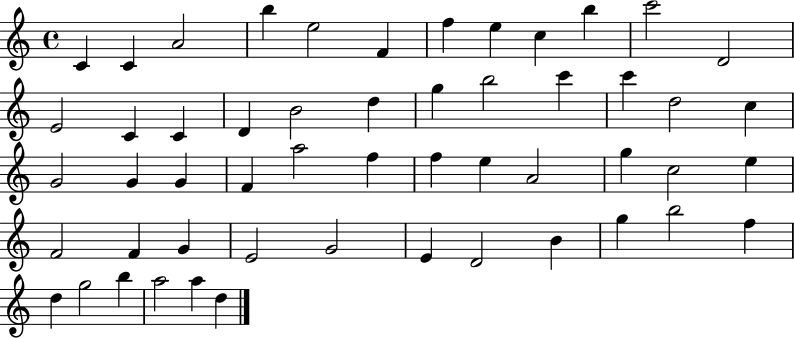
X:1
T:
M:C
L:1/8
K:C
C2 C2 A4 | b2 e4 F2 | f2 e2 c2 b2 | c'4 D4 |
E4 C2 C2 | D2 B4 d2 | g2 b4 c'2 | c'2 d4 c2 |
G4 G2 G2 | F2 a4 f2 | f2 e2 A4 | g2 c4 e2 |
F4 F2 G2 | E4 G4 | E2 D4 B2 | g2 b4 f2 |
d2 g4 b2 | a4 a2 d2 |]